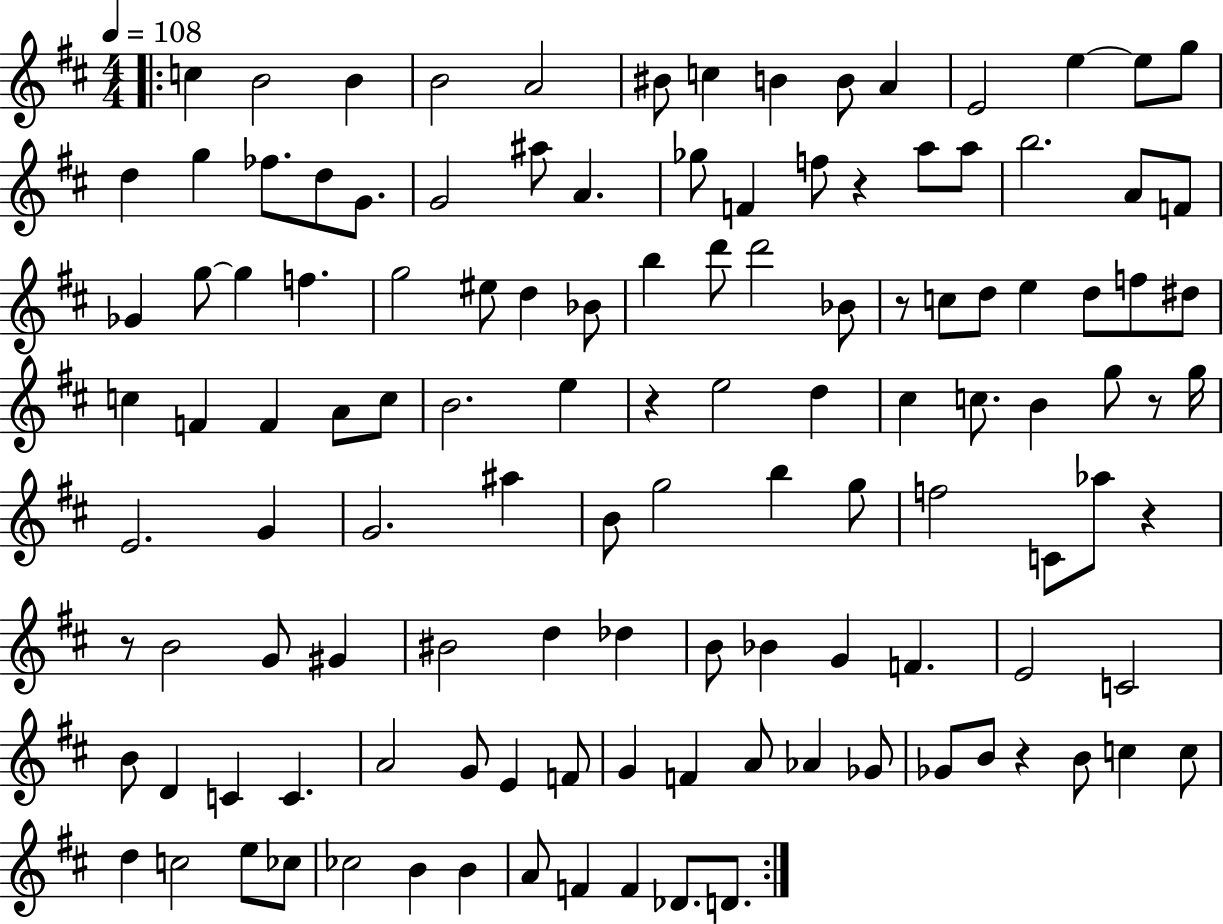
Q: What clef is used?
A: treble